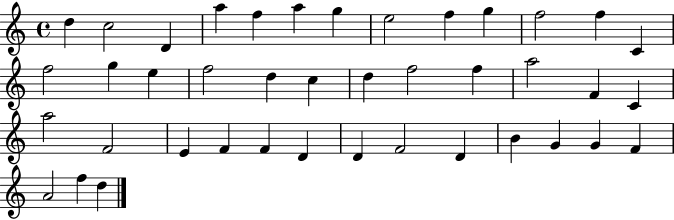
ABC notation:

X:1
T:
M:C
L:1/8
K:C
d2 c4 D2 | a2 f2 a2 g2 | e4 f2 g2 | f4 f2 C2 |
f4 g2 e2 | f4 d2 c2 | d2 f4 f2 | a4 F2 C2 |
a4 F4 | E2 F2 F2 D2 | D2 F4 D2 | B2 G2 G2 F2 |
A4 f2 d2 |]